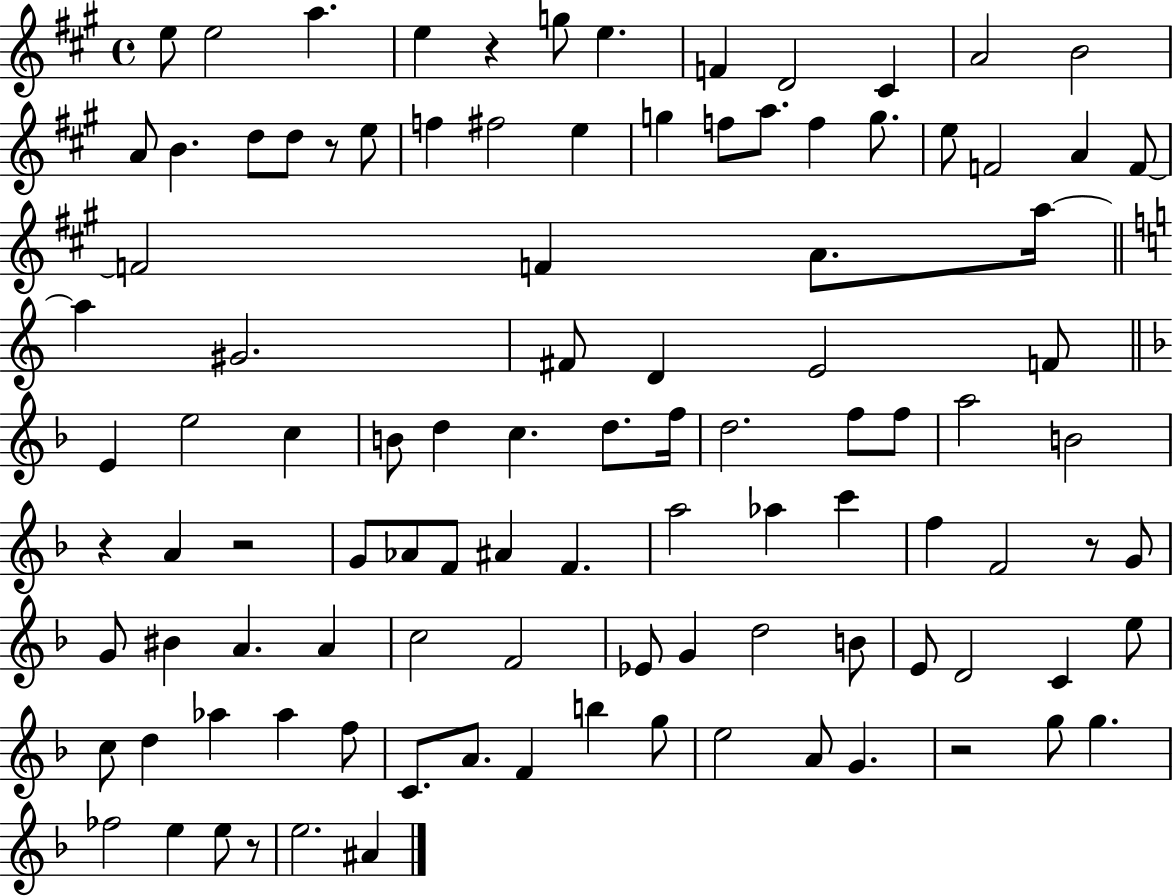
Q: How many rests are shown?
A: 7